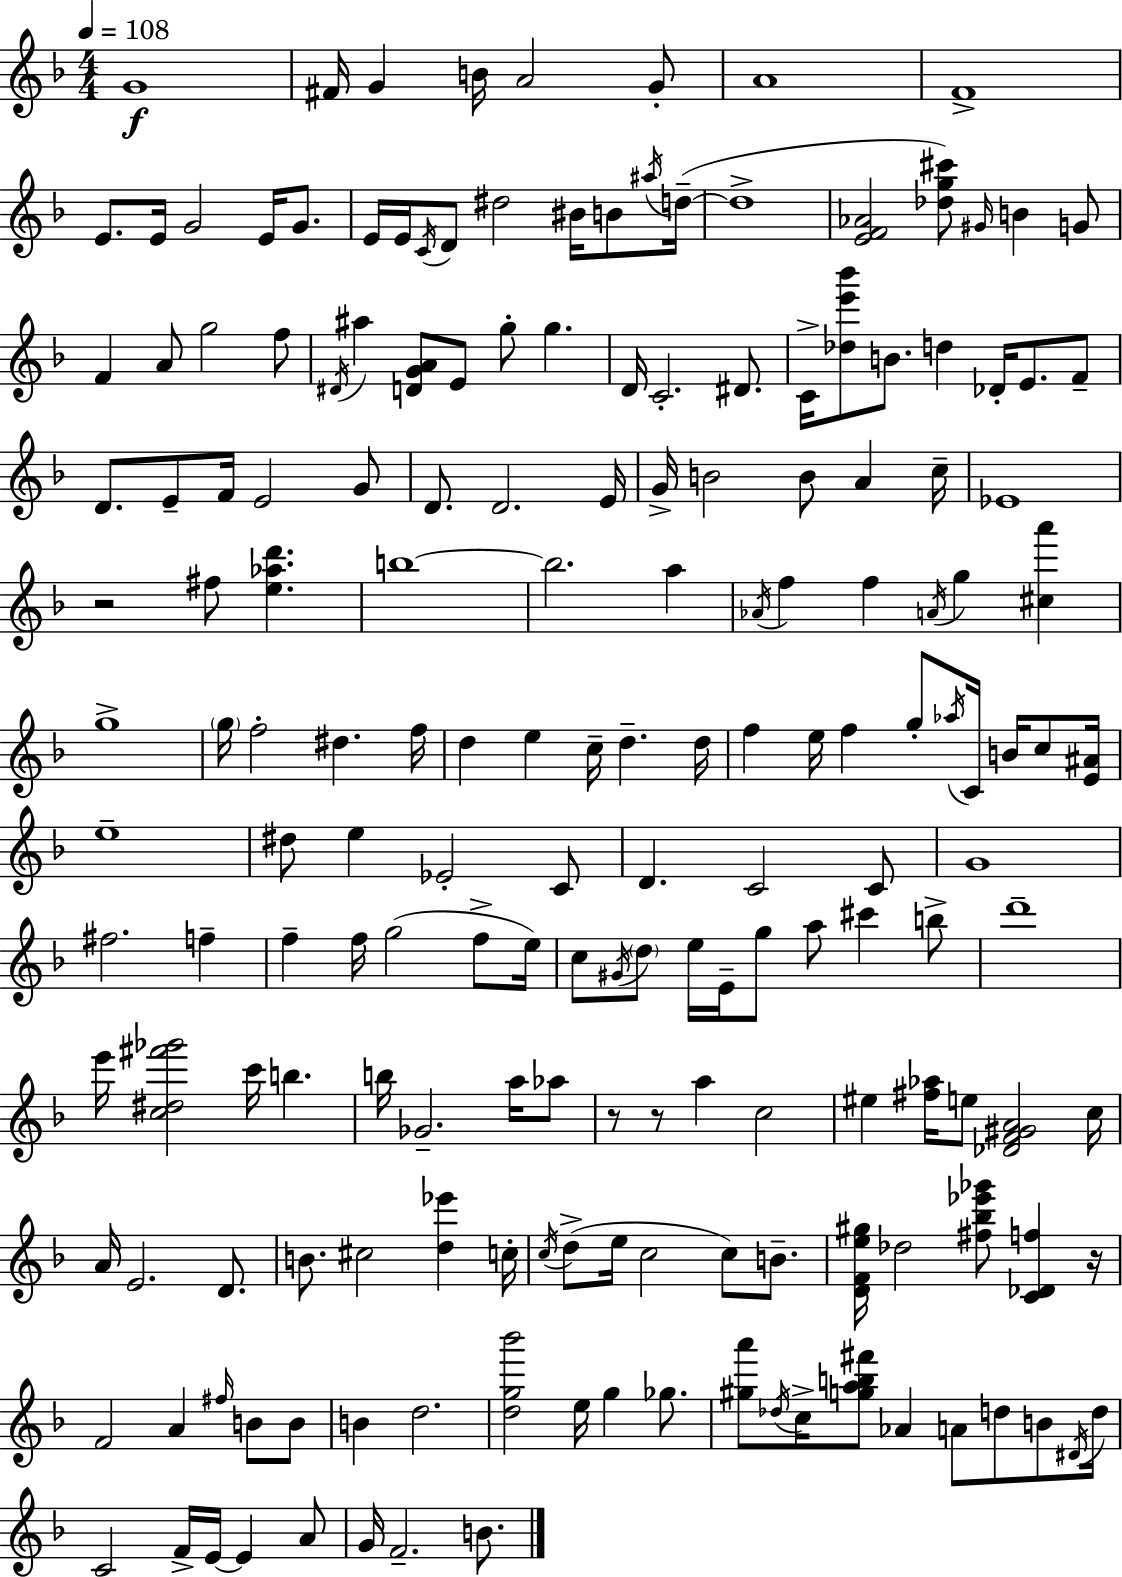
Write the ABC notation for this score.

X:1
T:
M:4/4
L:1/8
Q:1/4=108
K:F
!f!G8 | ^F/2 G2 =B/2 A4 .G | A8 | !accent!F8 |
E3/2 E/2 G4 E/2 G3/2 | E/2 E/2 {/C/2} D ^d4 ^B/2 =B {/^a/2} (!tenuto!=d/2- | !accent!d8 | [EF_A]4 [_dg^c']) {^G/2} =B2 =G |
F2 A g4 f | {/^D/2} ^a2 [=DG=A] E .g g3 | D/2 .C6 ^D3/2 | !accent!C/2 [_de'b'] =B3/2 =d2 ._D/2 E3/2 !tenuto!F |
D3/2 !tenuto!E F/2 E4 G | D3/2 D6 E/2 | !accent!G/2 =B4 =B A2 !tenuto!c/2 | _E8 |
z4 ^f [e_ad']3 | =b8- | =b6 a2 | {/_A/2} f2 f2 {/=A/2} g2 [^c=a']2 |
!accent!g8 | g/2 .f4 ^d3 f/2 | d2 e2 !tenuto!c/2 !tenuto!d3 d/2 | f2 e/2 f2 .g {/_a/2} C/2 =B/2 c [E^A]/2 |
!tenuto!e8 | ^d e2 ._E4 C | D3 C4 C | G8 |
^f6 !tenuto!=f2 | !tenuto!f2 f/2 (g4 !accent!f e/2) | c {/^G/2} d e/2 !tenuto!E/2 =g a ^c'2 !accent!=b | !tenuto!d'8 |
e'/2 [c^d^f'_g']4 c'/2 =b3 | =b/2 !tenuto!_G6 a/2 _a | z z a2 c4 | ^e2 [^f_a]/2 =e [_D=F^G=A]4 c/2 |
A/2 E6 D3/2 | =B3/2 ^c4 [d_e']2 .=c/2 | {/c/2} (!accent!d e/2 c4 c) !tenuto!=B3/2 | [DFe^g]/2 _d4 [^fb_e'_g'] [C_D=f]2 z/2 |
F4 A2 {^f/2} =B =B | =B2 d6 | [dgb']4 e/2 g2 _g3/2 | [^ga'] {/_d/2} !accent!c/2 [=ga=b^f'] _A2 =A =d =B {/^D/2} =d/2 |
C4 !accent!F/2 E/2- E2 A | G/2 !tenuto!F6 =B3/2 |]